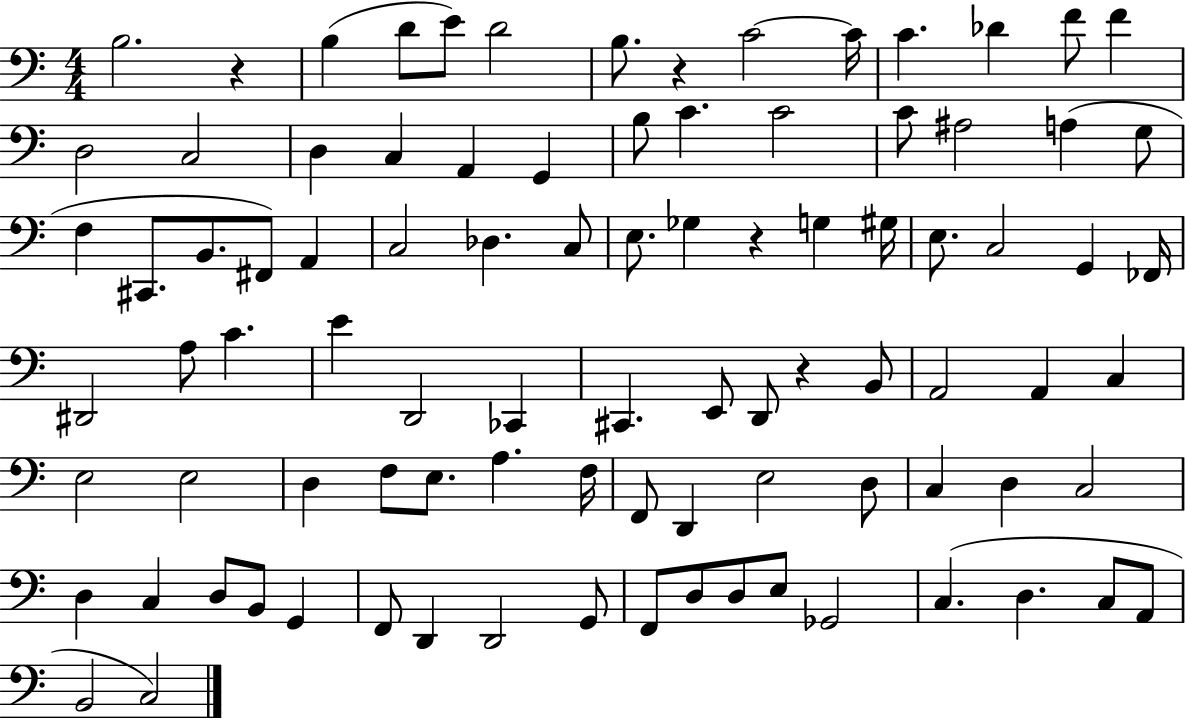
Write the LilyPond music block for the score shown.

{
  \clef bass
  \numericTimeSignature
  \time 4/4
  \key c \major
  b2. r4 | b4( d'8 e'8) d'2 | b8. r4 c'2~ c'16 | c'4. des'4 f'8 f'4 | \break d2 c2 | d4 c4 a,4 g,4 | b8 c'4. c'2 | c'8 ais2 a4( g8 | \break f4 cis,8. b,8. fis,8) a,4 | c2 des4. c8 | e8. ges4 r4 g4 gis16 | e8. c2 g,4 fes,16 | \break dis,2 a8 c'4. | e'4 d,2 ces,4 | cis,4. e,8 d,8 r4 b,8 | a,2 a,4 c4 | \break e2 e2 | d4 f8 e8. a4. f16 | f,8 d,4 e2 d8 | c4 d4 c2 | \break d4 c4 d8 b,8 g,4 | f,8 d,4 d,2 g,8 | f,8 d8 d8 e8 ges,2 | c4.( d4. c8 a,8 | \break b,2 c2) | \bar "|."
}